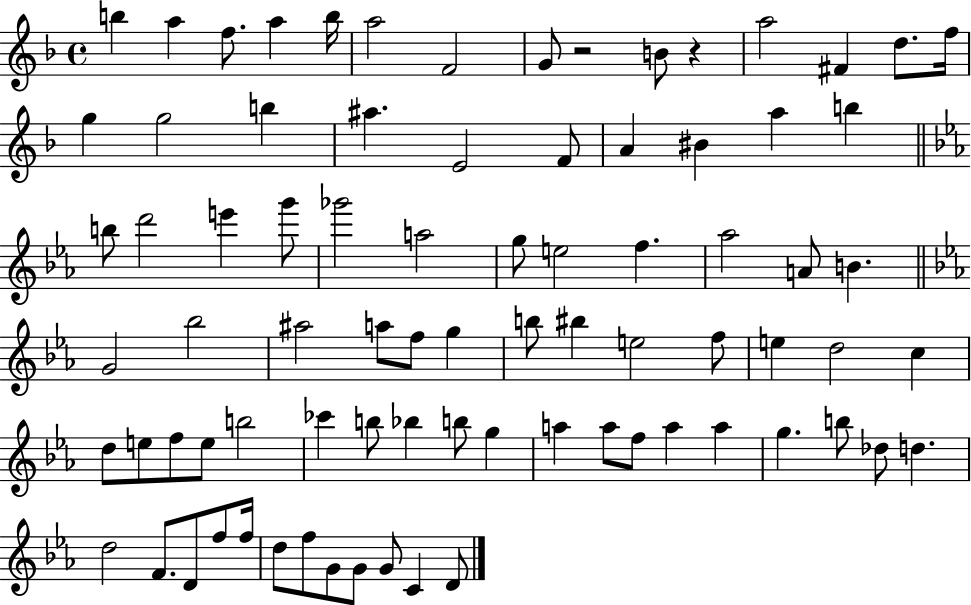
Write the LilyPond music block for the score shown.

{
  \clef treble
  \time 4/4
  \defaultTimeSignature
  \key f \major
  b''4 a''4 f''8. a''4 b''16 | a''2 f'2 | g'8 r2 b'8 r4 | a''2 fis'4 d''8. f''16 | \break g''4 g''2 b''4 | ais''4. e'2 f'8 | a'4 bis'4 a''4 b''4 | \bar "||" \break \key ees \major b''8 d'''2 e'''4 g'''8 | ges'''2 a''2 | g''8 e''2 f''4. | aes''2 a'8 b'4. | \break \bar "||" \break \key ees \major g'2 bes''2 | ais''2 a''8 f''8 g''4 | b''8 bis''4 e''2 f''8 | e''4 d''2 c''4 | \break d''8 e''8 f''8 e''8 b''2 | ces'''4 b''8 bes''4 b''8 g''4 | a''4 a''8 f''8 a''4 a''4 | g''4. b''8 des''8 d''4. | \break d''2 f'8. d'8 f''8 f''16 | d''8 f''8 g'8 g'8 g'8 c'4 d'8 | \bar "|."
}